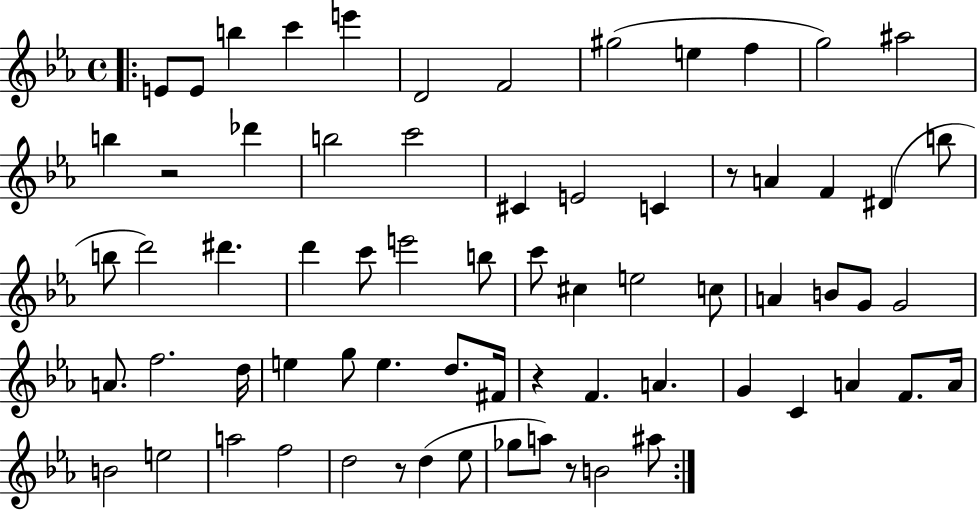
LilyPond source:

{
  \clef treble
  \time 4/4
  \defaultTimeSignature
  \key ees \major
  \repeat volta 2 { \bar ".|:" e'8 e'8 b''4 c'''4 e'''4 | d'2 f'2 | gis''2( e''4 f''4 | g''2) ais''2 | \break b''4 r2 des'''4 | b''2 c'''2 | cis'4 e'2 c'4 | r8 a'4 f'4 dis'4( b''8 | \break b''8 d'''2) dis'''4. | d'''4 c'''8 e'''2 b''8 | c'''8 cis''4 e''2 c''8 | a'4 b'8 g'8 g'2 | \break a'8. f''2. d''16 | e''4 g''8 e''4. d''8. fis'16 | r4 f'4. a'4. | g'4 c'4 a'4 f'8. a'16 | \break b'2 e''2 | a''2 f''2 | d''2 r8 d''4( ees''8 | ges''8 a''8) r8 b'2 ais''8 | \break }
}